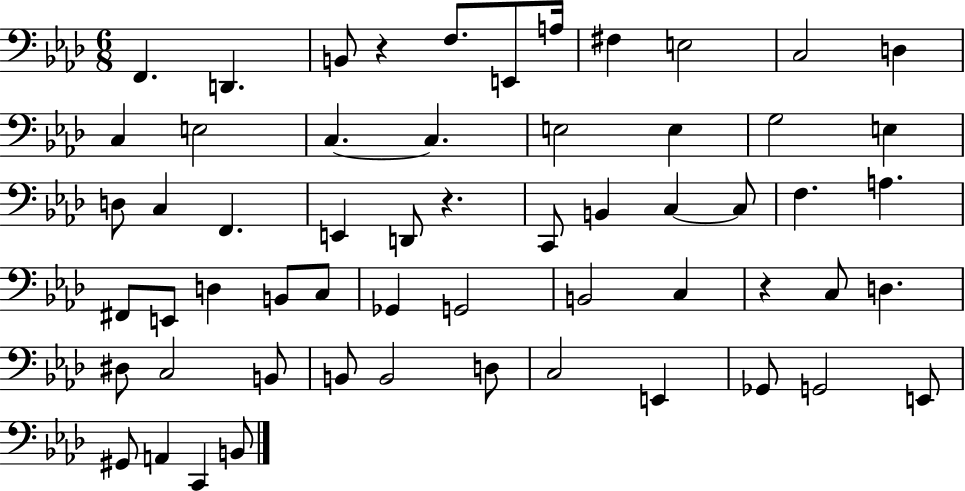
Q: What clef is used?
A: bass